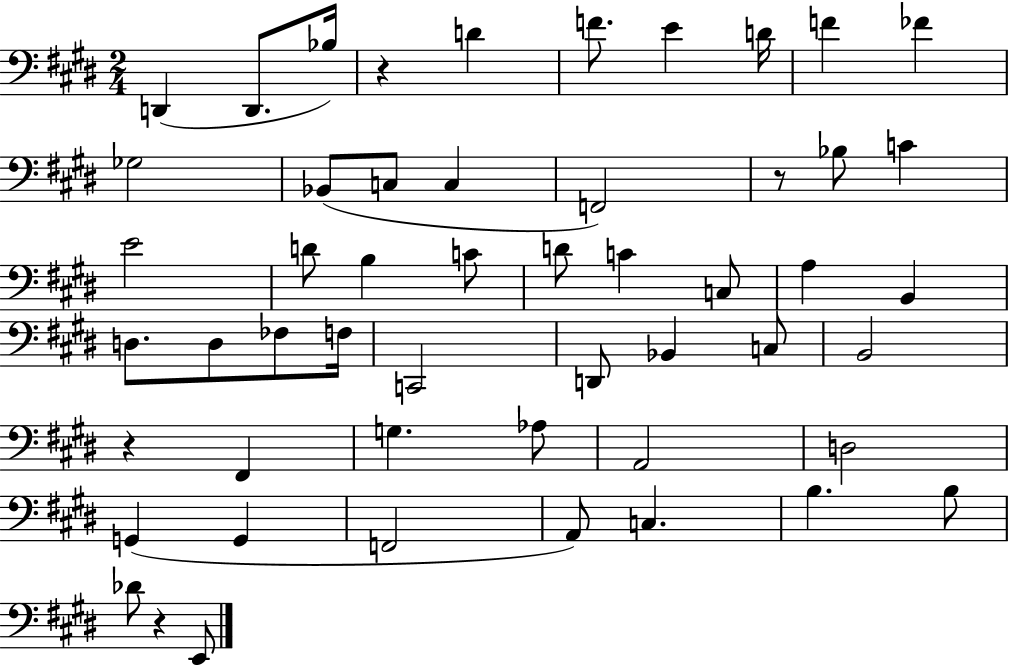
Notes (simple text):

D2/q D2/e. Bb3/s R/q D4/q F4/e. E4/q D4/s F4/q Fb4/q Gb3/h Bb2/e C3/e C3/q F2/h R/e Bb3/e C4/q E4/h D4/e B3/q C4/e D4/e C4/q C3/e A3/q B2/q D3/e. D3/e Fb3/e F3/s C2/h D2/e Bb2/q C3/e B2/h R/q F#2/q G3/q. Ab3/e A2/h D3/h G2/q G2/q F2/h A2/e C3/q. B3/q. B3/e Db4/e R/q E2/e